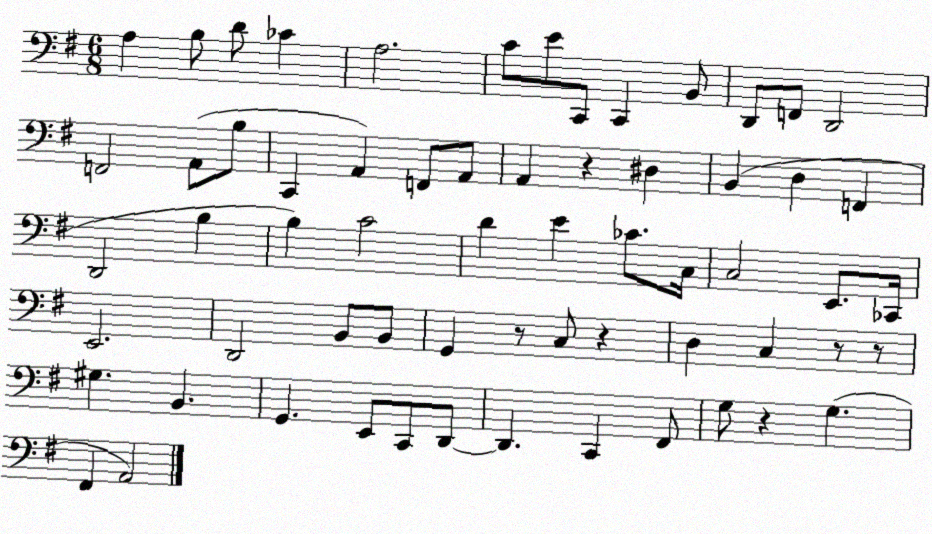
X:1
T:
M:6/8
L:1/8
K:G clef=bass
A,2 B, D _C2 | A,6 | C E C,, C,,2 B,, | D,, =F,, D,,4 |
=F,,4 (A,, B, | C,,2 A,,2) =F,, A,, | A,,2 z2 ^D,2 | (B,,2 D,2 =F,,2 |
D,,4 B,2 | B,2) C4 | D2 E2 _C3/2 =C,/2 | C,4 E,,3/2 _C,,/2 |
E,,6 | D,,4 B,, B,, | G,,2 z C, z2 | D,2 C,2 z z |
^G,3 B,,3 | G,,3 E,, C,, D,,- | D,,3 C,,2 F,, | G, z2 (G,3 |
F,,2 A,,4) |]